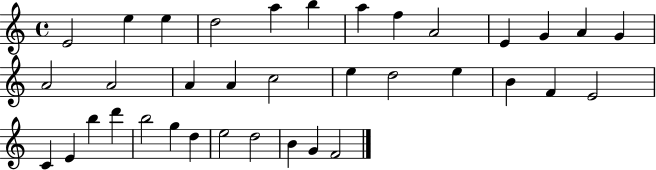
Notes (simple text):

E4/h E5/q E5/q D5/h A5/q B5/q A5/q F5/q A4/h E4/q G4/q A4/q G4/q A4/h A4/h A4/q A4/q C5/h E5/q D5/h E5/q B4/q F4/q E4/h C4/q E4/q B5/q D6/q B5/h G5/q D5/q E5/h D5/h B4/q G4/q F4/h